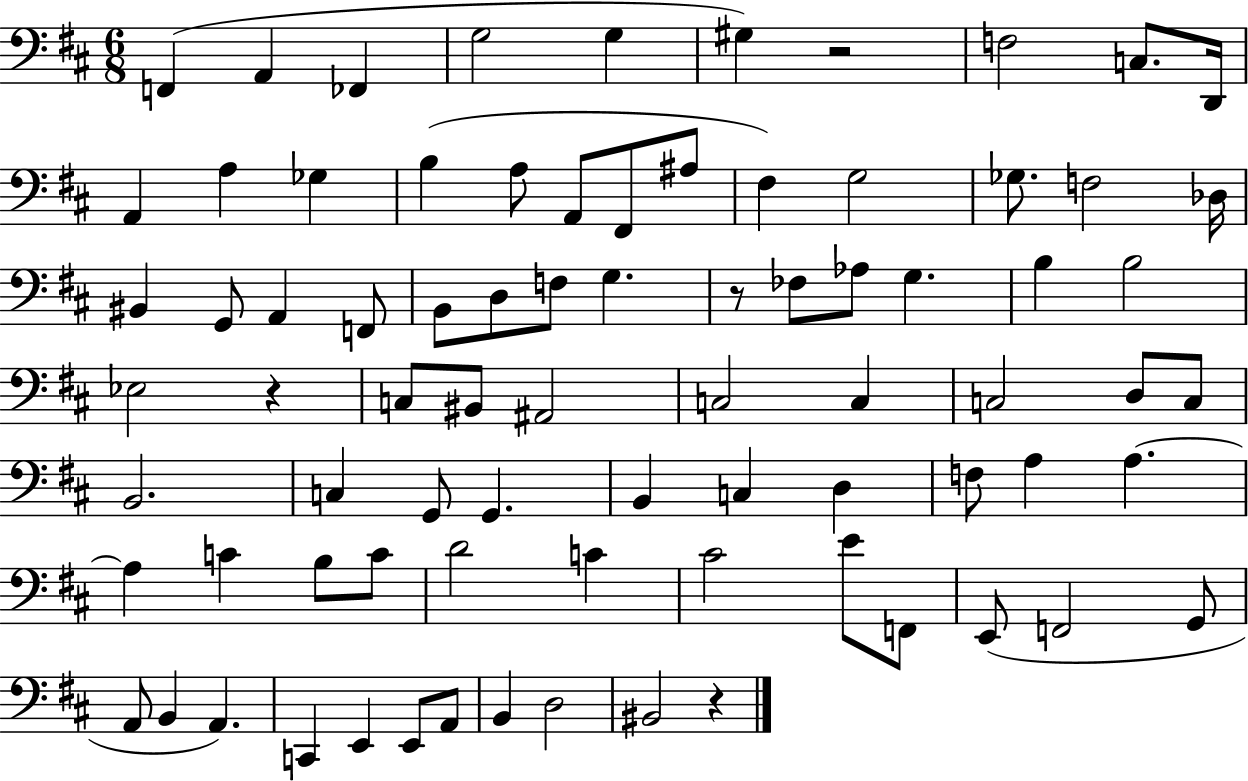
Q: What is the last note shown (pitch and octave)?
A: B#2